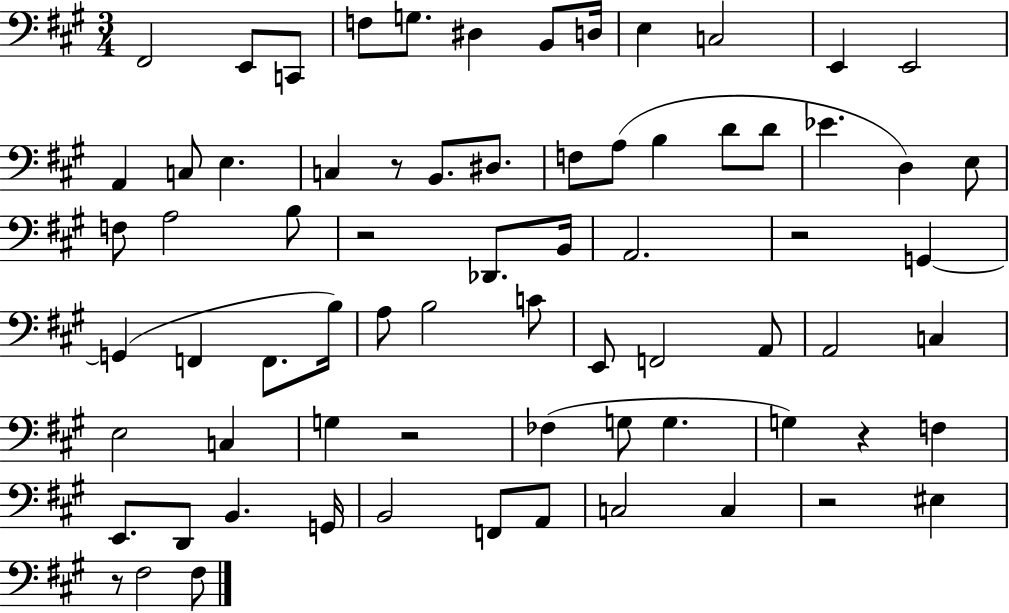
{
  \clef bass
  \numericTimeSignature
  \time 3/4
  \key a \major
  fis,2 e,8 c,8 | f8 g8. dis4 b,8 d16 | e4 c2 | e,4 e,2 | \break a,4 c8 e4. | c4 r8 b,8. dis8. | f8 a8( b4 d'8 d'8 | ees'4. d4) e8 | \break f8 a2 b8 | r2 des,8. b,16 | a,2. | r2 g,4~ | \break g,4( f,4 f,8. b16) | a8 b2 c'8 | e,8 f,2 a,8 | a,2 c4 | \break e2 c4 | g4 r2 | fes4( g8 g4. | g4) r4 f4 | \break e,8. d,8 b,4. g,16 | b,2 f,8 a,8 | c2 c4 | r2 eis4 | \break r8 fis2 fis8 | \bar "|."
}